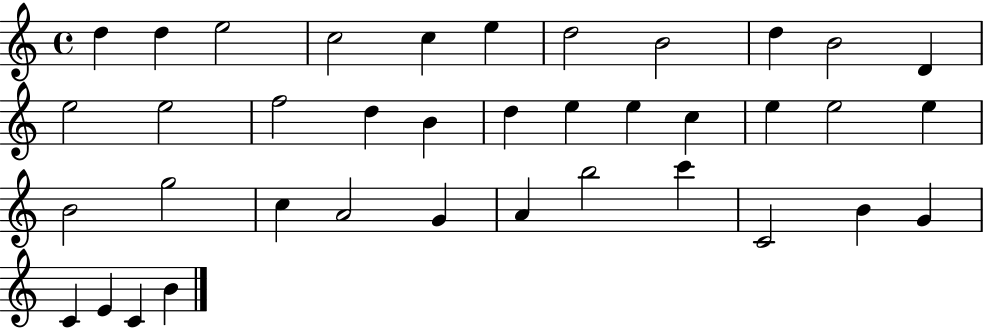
D5/q D5/q E5/h C5/h C5/q E5/q D5/h B4/h D5/q B4/h D4/q E5/h E5/h F5/h D5/q B4/q D5/q E5/q E5/q C5/q E5/q E5/h E5/q B4/h G5/h C5/q A4/h G4/q A4/q B5/h C6/q C4/h B4/q G4/q C4/q E4/q C4/q B4/q